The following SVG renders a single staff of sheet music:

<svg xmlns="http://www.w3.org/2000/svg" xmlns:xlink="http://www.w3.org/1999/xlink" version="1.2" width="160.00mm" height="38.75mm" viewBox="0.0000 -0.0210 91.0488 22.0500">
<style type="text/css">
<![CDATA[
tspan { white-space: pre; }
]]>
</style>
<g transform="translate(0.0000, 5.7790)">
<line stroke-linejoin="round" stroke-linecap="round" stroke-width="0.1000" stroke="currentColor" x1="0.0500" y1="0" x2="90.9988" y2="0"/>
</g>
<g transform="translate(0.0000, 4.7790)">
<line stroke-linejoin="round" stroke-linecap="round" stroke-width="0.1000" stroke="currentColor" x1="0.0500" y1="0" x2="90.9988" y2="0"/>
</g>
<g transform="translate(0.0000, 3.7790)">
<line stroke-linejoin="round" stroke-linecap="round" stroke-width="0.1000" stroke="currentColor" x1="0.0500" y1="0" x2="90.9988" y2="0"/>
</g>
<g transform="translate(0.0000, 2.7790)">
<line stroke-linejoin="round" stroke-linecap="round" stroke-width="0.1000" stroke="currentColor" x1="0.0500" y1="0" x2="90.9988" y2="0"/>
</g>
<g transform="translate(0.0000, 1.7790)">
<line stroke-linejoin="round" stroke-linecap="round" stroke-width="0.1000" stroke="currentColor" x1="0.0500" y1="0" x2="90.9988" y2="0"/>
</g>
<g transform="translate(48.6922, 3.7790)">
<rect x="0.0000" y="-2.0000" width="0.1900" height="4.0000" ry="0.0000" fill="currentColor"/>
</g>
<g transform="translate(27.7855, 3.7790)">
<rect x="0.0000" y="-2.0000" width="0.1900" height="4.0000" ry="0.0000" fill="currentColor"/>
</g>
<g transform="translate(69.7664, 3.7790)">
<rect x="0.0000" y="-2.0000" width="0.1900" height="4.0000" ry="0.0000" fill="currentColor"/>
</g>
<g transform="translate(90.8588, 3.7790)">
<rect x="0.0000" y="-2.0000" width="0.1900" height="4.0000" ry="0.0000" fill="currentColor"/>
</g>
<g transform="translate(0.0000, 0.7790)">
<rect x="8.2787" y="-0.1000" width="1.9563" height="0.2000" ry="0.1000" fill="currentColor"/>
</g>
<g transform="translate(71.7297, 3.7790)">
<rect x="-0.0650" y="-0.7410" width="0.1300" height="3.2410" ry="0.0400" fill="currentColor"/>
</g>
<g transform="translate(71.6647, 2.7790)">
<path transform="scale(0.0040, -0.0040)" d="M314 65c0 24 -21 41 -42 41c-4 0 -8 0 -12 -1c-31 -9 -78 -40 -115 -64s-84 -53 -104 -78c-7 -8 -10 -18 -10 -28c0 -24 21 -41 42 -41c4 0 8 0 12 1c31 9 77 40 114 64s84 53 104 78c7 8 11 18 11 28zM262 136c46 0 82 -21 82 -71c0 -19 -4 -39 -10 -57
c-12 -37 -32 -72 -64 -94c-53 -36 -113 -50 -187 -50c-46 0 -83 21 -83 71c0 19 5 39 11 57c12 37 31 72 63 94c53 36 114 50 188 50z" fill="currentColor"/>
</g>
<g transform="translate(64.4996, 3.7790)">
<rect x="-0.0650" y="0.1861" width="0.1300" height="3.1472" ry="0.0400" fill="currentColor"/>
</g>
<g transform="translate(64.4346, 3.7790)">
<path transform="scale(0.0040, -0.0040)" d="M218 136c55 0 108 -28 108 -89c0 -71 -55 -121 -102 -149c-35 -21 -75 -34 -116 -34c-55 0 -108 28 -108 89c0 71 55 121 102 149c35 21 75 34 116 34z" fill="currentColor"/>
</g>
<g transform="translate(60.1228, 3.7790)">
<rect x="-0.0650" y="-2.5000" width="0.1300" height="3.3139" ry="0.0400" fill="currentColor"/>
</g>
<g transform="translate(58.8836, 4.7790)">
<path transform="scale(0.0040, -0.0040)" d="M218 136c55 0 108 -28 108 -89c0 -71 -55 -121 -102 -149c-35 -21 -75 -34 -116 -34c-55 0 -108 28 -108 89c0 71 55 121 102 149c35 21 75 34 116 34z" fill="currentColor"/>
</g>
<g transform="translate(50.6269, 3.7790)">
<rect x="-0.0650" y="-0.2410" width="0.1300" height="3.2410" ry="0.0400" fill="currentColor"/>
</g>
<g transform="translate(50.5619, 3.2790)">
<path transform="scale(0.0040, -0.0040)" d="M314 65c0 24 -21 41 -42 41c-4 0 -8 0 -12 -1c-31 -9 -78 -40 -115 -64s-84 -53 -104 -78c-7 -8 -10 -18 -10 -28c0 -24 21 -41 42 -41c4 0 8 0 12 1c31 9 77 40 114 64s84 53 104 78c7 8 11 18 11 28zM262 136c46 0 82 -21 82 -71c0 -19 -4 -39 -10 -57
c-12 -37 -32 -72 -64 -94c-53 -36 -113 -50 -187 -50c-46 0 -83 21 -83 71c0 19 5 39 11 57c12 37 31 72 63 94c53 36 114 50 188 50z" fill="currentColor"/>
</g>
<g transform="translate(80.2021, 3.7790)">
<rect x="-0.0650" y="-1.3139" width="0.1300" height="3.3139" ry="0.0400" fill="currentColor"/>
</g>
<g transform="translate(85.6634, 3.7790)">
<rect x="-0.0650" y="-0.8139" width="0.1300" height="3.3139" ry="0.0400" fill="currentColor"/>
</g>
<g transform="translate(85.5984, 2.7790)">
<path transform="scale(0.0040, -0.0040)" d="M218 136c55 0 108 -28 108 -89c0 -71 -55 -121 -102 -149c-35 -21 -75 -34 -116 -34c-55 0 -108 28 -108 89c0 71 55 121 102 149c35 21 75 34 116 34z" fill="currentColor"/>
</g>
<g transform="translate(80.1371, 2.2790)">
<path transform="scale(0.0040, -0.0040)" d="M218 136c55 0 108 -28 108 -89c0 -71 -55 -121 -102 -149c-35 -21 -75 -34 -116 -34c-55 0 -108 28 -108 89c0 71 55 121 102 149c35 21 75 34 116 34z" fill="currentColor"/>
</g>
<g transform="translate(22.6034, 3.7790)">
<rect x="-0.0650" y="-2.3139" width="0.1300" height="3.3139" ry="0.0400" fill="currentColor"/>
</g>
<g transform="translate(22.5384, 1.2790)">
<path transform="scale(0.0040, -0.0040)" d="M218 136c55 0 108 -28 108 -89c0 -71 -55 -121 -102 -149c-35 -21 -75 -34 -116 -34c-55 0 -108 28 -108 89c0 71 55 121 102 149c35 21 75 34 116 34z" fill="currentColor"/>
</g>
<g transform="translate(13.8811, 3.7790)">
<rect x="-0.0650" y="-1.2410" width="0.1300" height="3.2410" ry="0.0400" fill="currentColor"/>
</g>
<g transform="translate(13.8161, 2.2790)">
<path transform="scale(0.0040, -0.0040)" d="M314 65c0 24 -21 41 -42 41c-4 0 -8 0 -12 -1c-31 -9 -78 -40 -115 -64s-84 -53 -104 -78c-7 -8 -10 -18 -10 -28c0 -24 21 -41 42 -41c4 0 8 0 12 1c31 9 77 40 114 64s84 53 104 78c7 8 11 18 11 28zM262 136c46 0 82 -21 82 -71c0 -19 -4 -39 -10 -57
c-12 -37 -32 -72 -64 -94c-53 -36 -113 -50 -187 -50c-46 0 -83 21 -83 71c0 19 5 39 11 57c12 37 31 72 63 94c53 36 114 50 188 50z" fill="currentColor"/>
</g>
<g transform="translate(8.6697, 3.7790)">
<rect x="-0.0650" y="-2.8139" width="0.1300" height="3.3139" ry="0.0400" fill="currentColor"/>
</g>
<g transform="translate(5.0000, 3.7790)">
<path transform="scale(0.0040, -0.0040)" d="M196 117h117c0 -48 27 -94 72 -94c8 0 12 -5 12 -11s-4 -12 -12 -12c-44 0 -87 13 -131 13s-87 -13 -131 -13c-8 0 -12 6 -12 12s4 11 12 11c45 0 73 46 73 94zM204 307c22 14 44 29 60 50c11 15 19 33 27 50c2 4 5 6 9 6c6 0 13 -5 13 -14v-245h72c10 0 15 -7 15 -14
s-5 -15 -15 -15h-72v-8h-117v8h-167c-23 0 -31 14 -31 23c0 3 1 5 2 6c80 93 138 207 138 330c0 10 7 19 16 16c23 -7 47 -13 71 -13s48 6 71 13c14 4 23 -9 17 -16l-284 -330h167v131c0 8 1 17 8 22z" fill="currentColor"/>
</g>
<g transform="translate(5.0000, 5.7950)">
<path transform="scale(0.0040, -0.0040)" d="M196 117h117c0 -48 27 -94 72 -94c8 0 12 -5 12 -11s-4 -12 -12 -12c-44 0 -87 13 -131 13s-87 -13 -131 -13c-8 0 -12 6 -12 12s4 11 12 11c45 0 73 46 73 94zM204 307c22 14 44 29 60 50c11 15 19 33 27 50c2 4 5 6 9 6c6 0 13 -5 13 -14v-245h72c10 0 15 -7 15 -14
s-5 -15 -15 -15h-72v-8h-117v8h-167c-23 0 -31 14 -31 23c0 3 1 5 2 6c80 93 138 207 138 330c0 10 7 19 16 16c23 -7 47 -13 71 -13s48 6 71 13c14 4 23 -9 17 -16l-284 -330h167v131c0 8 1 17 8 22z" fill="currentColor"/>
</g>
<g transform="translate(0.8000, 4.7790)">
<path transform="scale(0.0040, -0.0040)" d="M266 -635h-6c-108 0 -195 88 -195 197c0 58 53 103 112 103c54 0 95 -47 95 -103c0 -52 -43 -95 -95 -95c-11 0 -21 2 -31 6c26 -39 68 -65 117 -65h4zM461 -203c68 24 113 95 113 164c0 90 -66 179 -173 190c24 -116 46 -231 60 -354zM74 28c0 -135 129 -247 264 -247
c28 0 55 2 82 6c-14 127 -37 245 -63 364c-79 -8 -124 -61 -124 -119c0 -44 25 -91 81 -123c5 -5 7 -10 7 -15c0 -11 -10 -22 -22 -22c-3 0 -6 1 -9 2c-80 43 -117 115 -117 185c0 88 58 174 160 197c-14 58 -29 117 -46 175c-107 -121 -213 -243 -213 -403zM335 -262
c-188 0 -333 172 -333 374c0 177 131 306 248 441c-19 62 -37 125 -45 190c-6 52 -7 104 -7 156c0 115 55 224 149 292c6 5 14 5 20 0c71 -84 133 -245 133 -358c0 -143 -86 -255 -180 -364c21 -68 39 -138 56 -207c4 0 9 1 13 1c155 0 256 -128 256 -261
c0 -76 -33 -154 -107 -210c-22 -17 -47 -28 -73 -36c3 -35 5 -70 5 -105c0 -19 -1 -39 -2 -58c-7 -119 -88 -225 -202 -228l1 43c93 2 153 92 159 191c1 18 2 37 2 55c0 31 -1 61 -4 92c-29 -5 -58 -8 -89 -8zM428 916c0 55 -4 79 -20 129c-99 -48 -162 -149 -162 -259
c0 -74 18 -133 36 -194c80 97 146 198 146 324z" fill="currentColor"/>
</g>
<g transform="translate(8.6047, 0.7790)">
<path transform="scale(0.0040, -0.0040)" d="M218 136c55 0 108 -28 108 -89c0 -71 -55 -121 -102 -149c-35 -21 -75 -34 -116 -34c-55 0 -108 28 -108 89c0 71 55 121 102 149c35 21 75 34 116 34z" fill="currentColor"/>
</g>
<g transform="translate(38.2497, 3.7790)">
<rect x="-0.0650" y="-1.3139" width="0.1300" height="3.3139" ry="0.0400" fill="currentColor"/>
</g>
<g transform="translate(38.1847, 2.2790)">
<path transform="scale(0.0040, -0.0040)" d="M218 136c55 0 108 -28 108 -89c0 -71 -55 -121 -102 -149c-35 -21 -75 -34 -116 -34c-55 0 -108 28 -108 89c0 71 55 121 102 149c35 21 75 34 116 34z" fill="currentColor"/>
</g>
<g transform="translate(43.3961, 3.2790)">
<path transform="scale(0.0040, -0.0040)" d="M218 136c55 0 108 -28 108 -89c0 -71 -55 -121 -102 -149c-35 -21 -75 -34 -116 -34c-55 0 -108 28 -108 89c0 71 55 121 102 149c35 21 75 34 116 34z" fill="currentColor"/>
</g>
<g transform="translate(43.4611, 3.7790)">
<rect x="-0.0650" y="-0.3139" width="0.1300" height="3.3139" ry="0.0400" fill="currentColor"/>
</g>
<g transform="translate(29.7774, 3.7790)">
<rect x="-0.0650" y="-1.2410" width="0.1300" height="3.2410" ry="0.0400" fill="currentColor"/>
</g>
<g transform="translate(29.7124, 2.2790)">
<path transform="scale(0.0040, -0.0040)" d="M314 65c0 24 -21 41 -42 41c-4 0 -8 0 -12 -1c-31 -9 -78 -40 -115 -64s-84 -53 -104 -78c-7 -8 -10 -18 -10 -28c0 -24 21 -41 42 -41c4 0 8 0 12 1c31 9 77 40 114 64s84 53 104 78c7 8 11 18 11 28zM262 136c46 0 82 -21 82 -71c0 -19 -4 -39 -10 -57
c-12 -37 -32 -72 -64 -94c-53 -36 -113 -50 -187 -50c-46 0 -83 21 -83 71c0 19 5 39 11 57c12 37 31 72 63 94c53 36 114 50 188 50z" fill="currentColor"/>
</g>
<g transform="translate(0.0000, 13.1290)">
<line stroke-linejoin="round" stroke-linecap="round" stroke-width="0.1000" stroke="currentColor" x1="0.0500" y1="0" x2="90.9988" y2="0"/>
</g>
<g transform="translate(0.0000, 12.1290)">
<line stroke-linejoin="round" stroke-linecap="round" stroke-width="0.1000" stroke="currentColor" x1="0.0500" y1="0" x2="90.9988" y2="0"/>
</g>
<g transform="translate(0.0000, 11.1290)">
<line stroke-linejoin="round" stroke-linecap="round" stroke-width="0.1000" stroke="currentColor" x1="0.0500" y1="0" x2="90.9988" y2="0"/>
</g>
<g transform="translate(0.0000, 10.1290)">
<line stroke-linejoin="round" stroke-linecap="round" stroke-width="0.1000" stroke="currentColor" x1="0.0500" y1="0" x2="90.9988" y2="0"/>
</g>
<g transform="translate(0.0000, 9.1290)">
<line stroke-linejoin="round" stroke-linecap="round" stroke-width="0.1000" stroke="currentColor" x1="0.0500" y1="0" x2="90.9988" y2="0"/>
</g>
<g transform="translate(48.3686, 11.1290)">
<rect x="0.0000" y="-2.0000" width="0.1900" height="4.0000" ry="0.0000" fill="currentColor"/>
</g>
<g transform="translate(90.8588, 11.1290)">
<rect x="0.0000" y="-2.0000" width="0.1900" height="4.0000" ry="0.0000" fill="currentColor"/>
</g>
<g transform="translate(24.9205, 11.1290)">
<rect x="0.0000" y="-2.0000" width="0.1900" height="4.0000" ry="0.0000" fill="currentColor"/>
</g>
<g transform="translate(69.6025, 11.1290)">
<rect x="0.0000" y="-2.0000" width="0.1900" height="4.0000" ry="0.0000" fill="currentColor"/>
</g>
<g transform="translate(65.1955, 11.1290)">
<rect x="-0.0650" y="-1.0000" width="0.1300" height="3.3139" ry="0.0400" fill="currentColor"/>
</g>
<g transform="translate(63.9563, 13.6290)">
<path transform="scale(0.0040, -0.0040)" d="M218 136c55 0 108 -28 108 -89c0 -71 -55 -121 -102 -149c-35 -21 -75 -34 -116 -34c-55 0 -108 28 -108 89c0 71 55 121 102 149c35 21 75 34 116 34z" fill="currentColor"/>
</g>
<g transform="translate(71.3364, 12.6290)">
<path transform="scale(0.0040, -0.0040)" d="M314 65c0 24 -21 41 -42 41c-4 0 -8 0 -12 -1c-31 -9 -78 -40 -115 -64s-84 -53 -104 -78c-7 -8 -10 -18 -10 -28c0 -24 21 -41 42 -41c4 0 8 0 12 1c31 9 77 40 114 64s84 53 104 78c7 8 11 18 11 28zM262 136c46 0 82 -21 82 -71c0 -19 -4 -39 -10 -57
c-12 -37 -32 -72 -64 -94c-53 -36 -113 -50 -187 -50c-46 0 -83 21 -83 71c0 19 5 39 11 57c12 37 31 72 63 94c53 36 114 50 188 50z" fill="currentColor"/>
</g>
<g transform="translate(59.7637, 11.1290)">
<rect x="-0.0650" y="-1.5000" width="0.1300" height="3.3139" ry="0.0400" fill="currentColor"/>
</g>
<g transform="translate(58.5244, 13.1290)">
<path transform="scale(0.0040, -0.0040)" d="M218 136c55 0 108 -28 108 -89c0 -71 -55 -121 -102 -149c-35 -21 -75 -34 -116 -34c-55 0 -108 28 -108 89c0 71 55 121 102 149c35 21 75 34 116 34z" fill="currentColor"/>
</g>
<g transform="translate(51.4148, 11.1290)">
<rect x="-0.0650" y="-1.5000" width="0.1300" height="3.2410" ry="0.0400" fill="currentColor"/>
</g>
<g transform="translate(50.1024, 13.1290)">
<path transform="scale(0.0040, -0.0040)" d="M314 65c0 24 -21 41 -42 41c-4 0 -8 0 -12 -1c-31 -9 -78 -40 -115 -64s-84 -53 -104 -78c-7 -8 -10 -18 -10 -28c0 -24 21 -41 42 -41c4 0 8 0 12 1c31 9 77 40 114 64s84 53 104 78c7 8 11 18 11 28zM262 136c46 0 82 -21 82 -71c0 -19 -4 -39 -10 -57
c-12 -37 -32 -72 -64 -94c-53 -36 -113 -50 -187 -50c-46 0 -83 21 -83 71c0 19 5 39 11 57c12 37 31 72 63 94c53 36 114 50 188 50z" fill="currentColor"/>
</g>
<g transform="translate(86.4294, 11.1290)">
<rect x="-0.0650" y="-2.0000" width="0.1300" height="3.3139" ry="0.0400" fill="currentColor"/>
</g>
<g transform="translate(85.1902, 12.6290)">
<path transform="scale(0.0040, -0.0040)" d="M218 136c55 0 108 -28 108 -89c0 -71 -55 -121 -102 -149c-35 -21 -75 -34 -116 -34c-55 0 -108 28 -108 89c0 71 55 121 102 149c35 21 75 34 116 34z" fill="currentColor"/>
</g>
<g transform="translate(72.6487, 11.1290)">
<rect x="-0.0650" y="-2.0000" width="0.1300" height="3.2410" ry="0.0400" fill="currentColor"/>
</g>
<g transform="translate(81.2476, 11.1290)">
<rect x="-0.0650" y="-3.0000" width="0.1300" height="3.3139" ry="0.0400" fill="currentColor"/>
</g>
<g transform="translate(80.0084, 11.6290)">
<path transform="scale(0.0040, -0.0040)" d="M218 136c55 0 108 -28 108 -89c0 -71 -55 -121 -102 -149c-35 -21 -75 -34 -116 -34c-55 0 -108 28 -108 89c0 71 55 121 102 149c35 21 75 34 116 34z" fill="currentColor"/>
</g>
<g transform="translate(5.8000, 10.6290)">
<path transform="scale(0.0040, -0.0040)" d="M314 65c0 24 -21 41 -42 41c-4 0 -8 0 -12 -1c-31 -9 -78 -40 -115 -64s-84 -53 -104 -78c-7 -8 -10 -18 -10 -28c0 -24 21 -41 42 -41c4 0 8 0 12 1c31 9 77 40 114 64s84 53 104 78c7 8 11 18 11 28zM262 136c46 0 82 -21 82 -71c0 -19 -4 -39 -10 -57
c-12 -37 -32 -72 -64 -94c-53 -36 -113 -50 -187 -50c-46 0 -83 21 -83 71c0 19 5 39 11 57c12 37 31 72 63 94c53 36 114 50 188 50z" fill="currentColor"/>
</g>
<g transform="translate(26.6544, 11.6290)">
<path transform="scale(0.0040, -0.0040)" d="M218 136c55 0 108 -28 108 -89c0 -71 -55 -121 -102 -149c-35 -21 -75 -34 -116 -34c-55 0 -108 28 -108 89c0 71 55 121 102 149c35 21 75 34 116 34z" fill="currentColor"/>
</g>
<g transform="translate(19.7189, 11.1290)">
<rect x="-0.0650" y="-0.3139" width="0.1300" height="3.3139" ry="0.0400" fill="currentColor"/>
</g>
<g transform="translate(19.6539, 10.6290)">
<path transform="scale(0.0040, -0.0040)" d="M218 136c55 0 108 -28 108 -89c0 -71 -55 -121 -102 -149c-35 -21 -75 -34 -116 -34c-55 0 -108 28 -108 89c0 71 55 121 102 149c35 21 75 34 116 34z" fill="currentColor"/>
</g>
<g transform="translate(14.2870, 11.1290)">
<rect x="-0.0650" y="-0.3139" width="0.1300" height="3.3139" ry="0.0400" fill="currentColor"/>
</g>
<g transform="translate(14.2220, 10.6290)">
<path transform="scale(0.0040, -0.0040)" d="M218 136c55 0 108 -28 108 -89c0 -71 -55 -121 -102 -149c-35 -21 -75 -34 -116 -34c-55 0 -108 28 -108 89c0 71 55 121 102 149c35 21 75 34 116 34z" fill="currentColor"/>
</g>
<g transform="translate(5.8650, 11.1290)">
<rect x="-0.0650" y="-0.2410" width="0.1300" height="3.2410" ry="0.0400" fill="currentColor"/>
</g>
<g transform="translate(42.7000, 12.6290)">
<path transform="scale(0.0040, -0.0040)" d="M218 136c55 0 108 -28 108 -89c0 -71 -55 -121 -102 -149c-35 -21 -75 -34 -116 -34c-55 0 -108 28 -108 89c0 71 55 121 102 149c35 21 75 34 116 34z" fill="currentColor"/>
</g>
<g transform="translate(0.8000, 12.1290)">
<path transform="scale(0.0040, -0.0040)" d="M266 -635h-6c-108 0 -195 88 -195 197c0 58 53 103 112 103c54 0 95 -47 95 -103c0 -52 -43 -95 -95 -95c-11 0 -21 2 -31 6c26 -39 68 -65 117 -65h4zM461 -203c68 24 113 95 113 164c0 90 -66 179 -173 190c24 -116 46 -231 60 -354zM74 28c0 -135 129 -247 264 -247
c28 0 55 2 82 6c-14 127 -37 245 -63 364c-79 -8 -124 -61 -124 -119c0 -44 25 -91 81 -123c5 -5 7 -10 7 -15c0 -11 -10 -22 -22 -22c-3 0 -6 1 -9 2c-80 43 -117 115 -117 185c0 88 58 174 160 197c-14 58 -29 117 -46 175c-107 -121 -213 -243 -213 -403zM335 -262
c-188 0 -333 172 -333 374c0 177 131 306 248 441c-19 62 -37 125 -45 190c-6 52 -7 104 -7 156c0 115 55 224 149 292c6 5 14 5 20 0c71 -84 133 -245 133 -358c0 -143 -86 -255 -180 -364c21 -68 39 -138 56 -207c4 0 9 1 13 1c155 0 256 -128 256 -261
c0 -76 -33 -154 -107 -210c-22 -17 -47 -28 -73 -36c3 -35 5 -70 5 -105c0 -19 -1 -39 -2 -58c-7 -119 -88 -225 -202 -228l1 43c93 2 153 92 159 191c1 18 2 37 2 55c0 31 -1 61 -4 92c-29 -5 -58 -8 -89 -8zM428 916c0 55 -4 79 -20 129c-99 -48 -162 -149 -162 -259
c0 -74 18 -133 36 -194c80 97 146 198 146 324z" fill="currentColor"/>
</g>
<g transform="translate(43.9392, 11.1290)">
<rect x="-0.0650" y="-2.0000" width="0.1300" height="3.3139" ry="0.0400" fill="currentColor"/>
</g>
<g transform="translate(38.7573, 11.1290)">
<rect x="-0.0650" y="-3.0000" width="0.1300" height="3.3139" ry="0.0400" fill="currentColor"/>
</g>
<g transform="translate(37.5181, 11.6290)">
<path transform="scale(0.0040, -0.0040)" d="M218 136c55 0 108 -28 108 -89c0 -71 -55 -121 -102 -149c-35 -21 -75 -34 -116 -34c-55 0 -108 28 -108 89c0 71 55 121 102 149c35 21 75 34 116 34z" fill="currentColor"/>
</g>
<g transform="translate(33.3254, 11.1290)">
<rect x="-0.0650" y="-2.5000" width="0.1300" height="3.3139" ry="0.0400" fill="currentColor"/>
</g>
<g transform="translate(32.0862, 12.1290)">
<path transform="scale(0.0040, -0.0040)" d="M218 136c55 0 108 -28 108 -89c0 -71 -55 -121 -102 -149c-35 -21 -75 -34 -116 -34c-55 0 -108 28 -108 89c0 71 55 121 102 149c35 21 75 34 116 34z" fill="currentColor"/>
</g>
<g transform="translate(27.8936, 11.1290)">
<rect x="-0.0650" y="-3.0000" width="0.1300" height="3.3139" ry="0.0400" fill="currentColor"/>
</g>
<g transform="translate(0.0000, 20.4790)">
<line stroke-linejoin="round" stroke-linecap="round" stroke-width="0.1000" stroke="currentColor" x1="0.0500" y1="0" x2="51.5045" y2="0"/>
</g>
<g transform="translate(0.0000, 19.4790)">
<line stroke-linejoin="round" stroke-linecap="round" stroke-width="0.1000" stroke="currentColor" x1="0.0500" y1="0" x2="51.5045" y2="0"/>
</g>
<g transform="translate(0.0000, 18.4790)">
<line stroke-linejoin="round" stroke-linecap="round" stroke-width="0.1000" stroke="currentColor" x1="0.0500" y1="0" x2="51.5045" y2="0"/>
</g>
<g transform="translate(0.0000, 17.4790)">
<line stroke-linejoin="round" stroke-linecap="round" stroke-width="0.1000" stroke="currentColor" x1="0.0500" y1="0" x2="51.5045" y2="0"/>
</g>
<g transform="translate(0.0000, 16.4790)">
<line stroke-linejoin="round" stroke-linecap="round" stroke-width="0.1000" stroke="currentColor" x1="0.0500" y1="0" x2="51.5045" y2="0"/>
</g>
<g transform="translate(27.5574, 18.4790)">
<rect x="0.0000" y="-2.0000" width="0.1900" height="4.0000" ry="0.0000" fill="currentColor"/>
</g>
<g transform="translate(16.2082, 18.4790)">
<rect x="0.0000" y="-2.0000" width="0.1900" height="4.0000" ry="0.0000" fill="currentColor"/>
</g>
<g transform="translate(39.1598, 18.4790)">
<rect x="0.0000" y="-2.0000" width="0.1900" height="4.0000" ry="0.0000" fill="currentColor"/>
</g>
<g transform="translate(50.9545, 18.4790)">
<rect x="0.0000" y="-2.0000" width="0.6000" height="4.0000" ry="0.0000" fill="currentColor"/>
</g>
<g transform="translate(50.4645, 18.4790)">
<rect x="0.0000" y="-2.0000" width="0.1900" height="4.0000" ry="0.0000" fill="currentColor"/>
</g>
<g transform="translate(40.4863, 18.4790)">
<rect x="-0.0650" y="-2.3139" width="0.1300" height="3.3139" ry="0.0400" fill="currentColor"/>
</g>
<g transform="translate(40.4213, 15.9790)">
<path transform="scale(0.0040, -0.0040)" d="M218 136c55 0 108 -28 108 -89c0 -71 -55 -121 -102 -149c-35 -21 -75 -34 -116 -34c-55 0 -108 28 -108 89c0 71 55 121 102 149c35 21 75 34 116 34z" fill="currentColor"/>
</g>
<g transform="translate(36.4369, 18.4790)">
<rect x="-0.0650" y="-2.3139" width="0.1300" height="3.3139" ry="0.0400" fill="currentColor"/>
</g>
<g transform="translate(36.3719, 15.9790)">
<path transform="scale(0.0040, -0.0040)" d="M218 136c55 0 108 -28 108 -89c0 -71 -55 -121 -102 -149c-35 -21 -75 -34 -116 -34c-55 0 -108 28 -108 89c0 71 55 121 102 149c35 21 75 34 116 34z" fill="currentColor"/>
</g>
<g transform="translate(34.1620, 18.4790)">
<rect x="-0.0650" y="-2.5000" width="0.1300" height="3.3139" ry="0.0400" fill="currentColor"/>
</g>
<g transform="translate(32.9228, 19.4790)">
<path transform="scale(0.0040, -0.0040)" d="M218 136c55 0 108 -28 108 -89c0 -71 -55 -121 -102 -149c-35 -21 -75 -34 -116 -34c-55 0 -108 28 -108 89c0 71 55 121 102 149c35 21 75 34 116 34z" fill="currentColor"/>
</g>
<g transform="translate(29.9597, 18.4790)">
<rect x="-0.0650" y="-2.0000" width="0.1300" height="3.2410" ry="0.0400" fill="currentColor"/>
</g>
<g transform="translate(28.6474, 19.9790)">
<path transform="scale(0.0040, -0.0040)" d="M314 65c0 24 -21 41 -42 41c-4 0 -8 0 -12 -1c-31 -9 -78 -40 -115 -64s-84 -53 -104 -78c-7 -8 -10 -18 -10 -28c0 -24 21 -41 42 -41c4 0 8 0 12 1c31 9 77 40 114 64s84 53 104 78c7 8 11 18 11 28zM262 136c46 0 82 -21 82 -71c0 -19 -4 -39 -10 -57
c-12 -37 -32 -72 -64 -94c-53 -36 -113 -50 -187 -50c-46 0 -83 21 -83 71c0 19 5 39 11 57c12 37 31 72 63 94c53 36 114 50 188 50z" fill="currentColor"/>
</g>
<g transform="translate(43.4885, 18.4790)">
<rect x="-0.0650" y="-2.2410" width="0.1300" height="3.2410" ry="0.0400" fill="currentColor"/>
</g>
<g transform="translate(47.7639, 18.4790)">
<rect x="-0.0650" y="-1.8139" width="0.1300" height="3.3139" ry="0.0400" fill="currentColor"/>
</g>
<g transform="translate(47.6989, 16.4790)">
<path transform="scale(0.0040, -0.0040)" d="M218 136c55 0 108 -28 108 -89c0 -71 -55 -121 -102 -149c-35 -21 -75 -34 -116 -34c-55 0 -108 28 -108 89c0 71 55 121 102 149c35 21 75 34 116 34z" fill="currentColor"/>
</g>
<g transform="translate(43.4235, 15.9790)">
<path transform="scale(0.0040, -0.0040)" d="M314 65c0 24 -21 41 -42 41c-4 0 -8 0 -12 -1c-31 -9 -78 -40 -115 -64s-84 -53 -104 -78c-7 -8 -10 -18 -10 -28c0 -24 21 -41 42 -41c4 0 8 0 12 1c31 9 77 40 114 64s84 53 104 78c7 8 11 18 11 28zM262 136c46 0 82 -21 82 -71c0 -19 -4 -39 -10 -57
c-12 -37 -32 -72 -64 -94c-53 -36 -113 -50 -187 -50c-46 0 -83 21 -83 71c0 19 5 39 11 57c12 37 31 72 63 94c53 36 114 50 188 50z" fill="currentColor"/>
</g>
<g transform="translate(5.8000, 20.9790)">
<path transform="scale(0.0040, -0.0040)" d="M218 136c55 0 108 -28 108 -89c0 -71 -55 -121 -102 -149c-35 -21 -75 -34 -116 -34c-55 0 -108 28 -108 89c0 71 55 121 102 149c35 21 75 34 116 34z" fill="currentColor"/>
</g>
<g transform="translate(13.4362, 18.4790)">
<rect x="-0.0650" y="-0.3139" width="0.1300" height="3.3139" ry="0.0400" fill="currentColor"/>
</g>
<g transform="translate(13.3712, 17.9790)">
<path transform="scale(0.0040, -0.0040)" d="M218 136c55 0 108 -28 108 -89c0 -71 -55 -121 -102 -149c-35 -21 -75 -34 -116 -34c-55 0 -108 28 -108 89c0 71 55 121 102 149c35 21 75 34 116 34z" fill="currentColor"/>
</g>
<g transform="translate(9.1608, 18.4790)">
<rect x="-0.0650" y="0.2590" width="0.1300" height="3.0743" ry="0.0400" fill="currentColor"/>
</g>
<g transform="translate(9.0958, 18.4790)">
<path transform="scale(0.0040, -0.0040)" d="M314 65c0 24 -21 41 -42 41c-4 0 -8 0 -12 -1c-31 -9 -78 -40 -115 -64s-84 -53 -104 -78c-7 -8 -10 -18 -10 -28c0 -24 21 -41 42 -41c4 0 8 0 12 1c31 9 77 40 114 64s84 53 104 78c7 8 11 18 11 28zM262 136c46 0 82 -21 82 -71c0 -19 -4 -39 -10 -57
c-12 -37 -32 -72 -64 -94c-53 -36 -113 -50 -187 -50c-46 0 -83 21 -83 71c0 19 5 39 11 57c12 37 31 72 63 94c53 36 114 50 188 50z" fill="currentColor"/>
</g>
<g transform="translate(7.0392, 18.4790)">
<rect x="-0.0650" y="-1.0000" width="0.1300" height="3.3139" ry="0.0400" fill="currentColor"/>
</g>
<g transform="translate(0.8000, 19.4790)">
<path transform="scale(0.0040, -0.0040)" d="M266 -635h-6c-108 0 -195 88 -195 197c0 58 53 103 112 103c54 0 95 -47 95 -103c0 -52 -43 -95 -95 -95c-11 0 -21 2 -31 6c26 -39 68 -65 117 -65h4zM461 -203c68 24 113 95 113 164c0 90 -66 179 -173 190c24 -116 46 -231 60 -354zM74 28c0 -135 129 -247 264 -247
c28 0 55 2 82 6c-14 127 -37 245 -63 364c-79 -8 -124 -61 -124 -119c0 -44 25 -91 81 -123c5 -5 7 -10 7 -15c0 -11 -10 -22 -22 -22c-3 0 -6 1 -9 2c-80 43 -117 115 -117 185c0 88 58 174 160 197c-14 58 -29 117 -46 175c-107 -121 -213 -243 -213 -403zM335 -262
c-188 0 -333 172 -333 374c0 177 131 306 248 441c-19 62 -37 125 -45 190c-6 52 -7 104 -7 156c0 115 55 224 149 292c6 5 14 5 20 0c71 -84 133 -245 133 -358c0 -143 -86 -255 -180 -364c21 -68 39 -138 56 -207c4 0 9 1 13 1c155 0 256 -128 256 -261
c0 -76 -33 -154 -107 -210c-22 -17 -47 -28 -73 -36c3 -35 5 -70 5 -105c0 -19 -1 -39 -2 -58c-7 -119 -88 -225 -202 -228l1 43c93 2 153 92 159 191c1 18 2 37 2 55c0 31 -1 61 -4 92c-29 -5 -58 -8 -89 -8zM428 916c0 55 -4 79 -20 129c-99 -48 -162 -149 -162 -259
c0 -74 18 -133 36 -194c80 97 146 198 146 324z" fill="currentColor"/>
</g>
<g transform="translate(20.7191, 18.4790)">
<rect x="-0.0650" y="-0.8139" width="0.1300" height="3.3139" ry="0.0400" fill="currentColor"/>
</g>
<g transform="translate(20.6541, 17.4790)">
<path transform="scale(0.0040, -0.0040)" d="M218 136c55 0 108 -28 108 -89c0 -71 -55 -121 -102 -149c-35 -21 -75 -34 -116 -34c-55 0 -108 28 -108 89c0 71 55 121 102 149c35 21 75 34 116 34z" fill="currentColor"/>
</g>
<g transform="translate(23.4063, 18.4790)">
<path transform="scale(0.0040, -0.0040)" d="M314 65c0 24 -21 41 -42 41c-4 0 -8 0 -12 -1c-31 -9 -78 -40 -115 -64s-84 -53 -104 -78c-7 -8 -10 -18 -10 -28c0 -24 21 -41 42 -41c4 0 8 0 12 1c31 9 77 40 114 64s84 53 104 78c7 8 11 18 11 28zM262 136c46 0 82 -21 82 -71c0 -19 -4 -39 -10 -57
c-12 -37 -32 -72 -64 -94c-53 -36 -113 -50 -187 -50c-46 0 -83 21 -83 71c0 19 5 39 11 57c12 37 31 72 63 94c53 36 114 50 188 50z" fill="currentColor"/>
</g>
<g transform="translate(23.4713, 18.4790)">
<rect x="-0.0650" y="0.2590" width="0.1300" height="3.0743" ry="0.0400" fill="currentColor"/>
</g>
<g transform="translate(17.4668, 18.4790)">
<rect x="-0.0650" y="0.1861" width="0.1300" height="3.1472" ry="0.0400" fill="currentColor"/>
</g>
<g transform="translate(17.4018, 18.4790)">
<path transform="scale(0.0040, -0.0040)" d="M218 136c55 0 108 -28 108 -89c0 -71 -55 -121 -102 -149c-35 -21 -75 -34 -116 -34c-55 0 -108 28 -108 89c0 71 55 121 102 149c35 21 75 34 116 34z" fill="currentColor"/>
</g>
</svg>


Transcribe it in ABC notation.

X:1
T:
M:4/4
L:1/8
K:C
a2 e4 g2 | e4 e2 c2 | c4 G2 B2 | d4 e2 d2 |
c4 c2 c2 | A2 G2 A2 F2 | E4 E2 D2 | F4 A2 F2 |
D2 B4 c2 | B2 d2 B4 | F4 G2 g2 | g2 g4 f2 |]